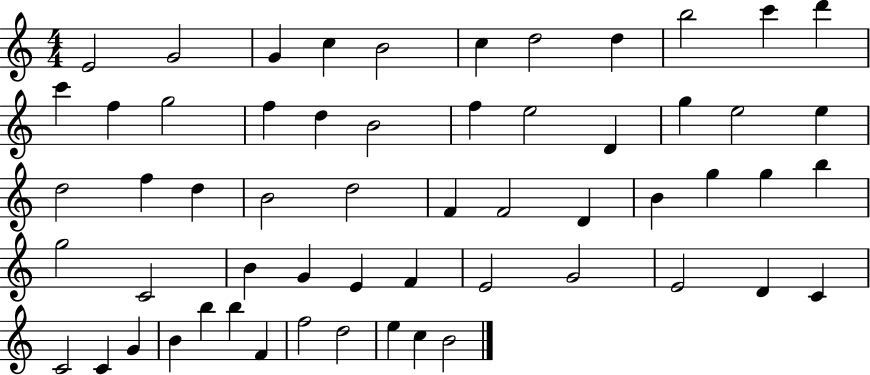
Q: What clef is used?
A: treble